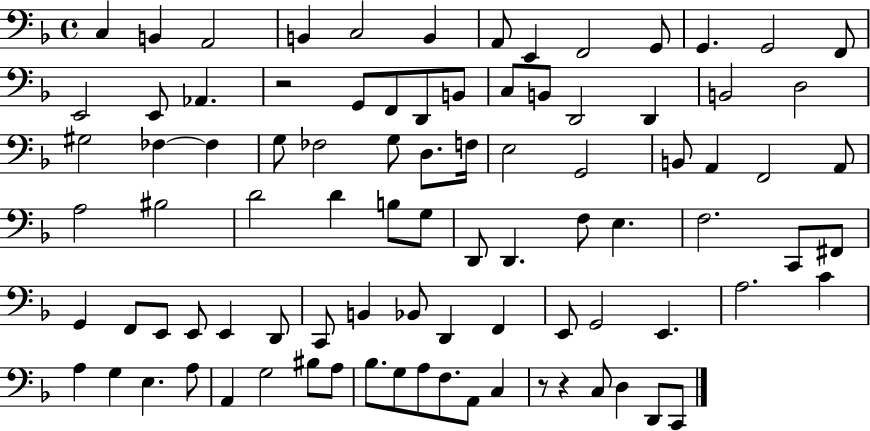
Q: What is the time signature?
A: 4/4